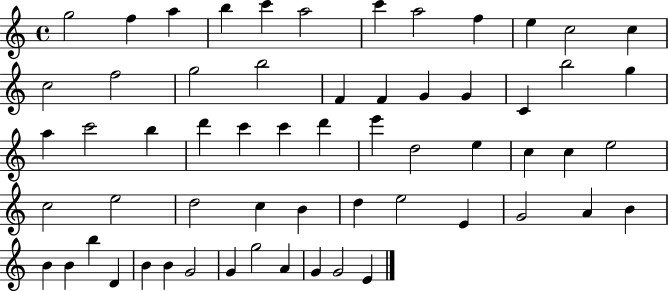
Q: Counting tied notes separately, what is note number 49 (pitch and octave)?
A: B4